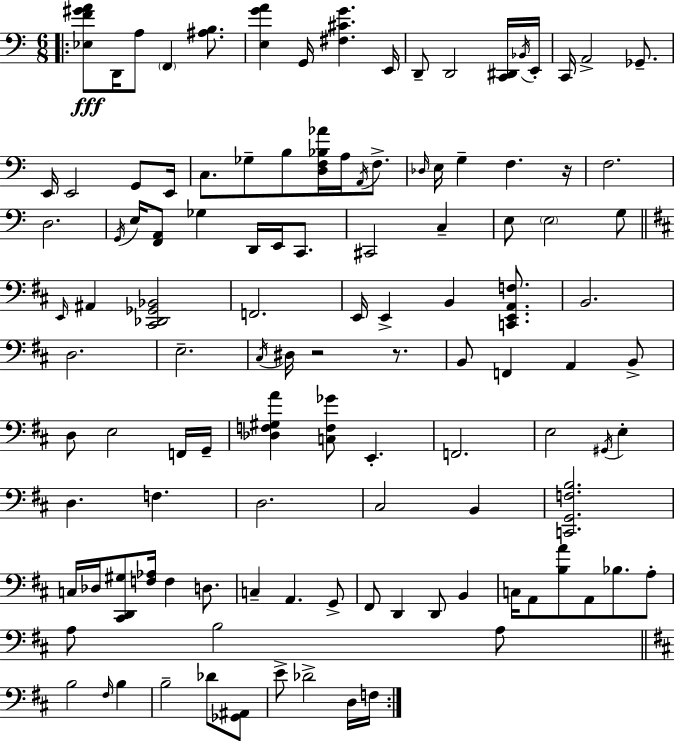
{
  \clef bass
  \numericTimeSignature
  \time 6/8
  \key c \major
  \repeat volta 2 { \bar ".|:" <ees f' gis' a'>8\fff d,16 a8 \parenthesize f,4 <ais b>8. | <e g' a'>4 g,16 <fis cis' g'>4. e,16 | d,8-- d,2 <c, dis,>16 \acciaccatura { bes,16 } e,16-. | c,16 a,2-> ges,8.-- | \break e,16 e,2 g,8 e,16 | c8. ges8-- b8 <d f bes aes'>16 a16 \acciaccatura { a,16 } f8.-> | \grace { des16 } e16 g4-- f4. r16 | f2. | \break d2. | \acciaccatura { g,16 } e16 <f, a,>8 ges4 d,16 e,16 c,8. | cis,2 c4-- | e8 \parenthesize e2 g8 | \break \bar "||" \break \key b \minor \grace { e,16 } ais,4 <cis, des, ges, bes,>2 | f,2. | e,16 e,4-> b,4 <c, e, a, f>8. | b,2. | \break d2. | e2.-- | \acciaccatura { cis16 } dis16 r2 r8. | b,8 f,4 a,4 b,8-> | \break d8 e2 f,16 g,16-- | <des f gis a'>4 <c f ges'>8 e,4.-. | f,2. | e2 \acciaccatura { gis,16 } e4-. | \break d4. f4. | d2. | cis2 b,4 | <c, g, f b>2. | \break c16 des16 <cis, d, gis>8 <f aes>16 f4 d8. | c4-- a,4. g,8-> | fis,8 d,4 d,8 b,4 | c16 a,8 <b a'>8 a,8 bes8. a8-. | \break a8 b2 a8 | \bar "||" \break \key d \major b2 \grace { fis16 } b4 | b2-- des'8 <ges, ais,>8 | e'8-> des'2-> d16 f16 | }
}